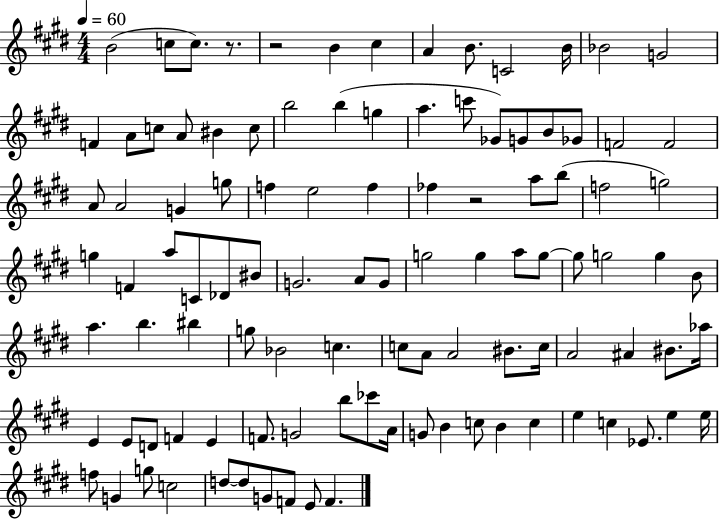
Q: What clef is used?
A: treble